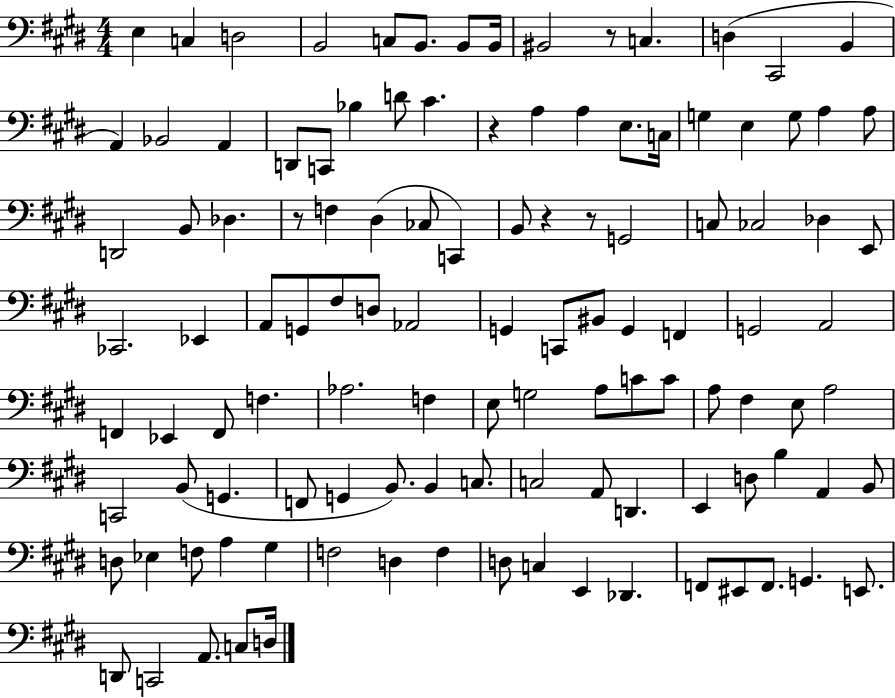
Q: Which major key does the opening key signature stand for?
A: E major